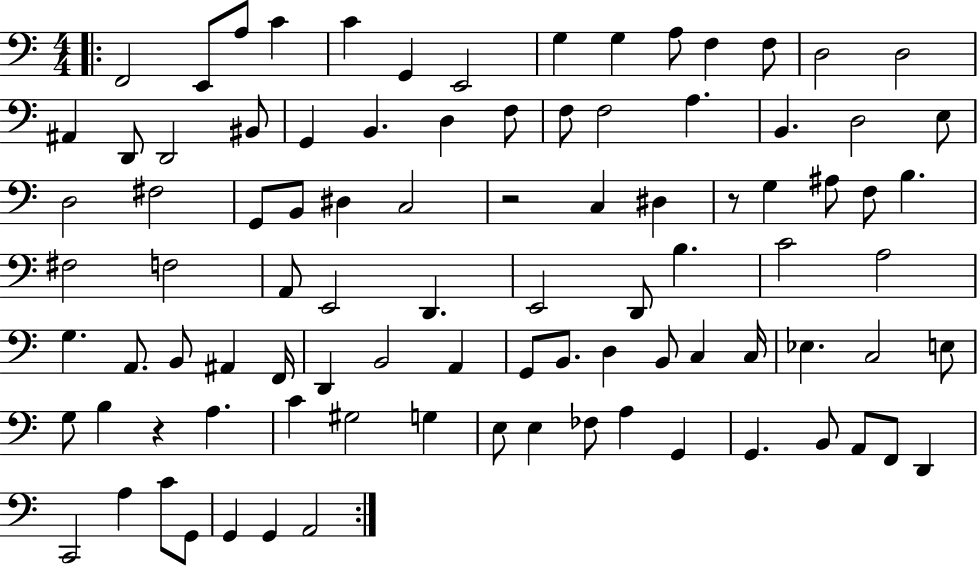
F2/h E2/e A3/e C4/q C4/q G2/q E2/h G3/q G3/q A3/e F3/q F3/e D3/h D3/h A#2/q D2/e D2/h B#2/e G2/q B2/q. D3/q F3/e F3/e F3/h A3/q. B2/q. D3/h E3/e D3/h F#3/h G2/e B2/e D#3/q C3/h R/h C3/q D#3/q R/e G3/q A#3/e F3/e B3/q. F#3/h F3/h A2/e E2/h D2/q. E2/h D2/e B3/q. C4/h A3/h G3/q. A2/e. B2/e A#2/q F2/s D2/q B2/h A2/q G2/e B2/e. D3/q B2/e C3/q C3/s Eb3/q. C3/h E3/e G3/e B3/q R/q A3/q. C4/q G#3/h G3/q E3/e E3/q Fb3/e A3/q G2/q G2/q. B2/e A2/e F2/e D2/q C2/h A3/q C4/e G2/e G2/q G2/q A2/h